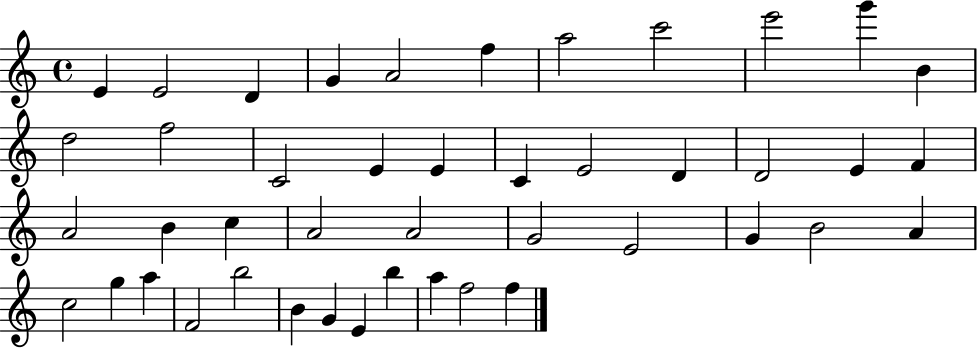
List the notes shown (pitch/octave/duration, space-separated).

E4/q E4/h D4/q G4/q A4/h F5/q A5/h C6/h E6/h G6/q B4/q D5/h F5/h C4/h E4/q E4/q C4/q E4/h D4/q D4/h E4/q F4/q A4/h B4/q C5/q A4/h A4/h G4/h E4/h G4/q B4/h A4/q C5/h G5/q A5/q F4/h B5/h B4/q G4/q E4/q B5/q A5/q F5/h F5/q